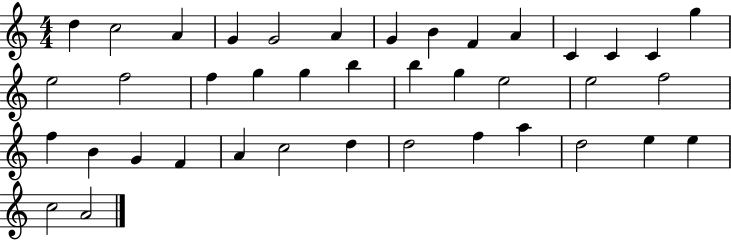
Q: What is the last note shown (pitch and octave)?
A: A4